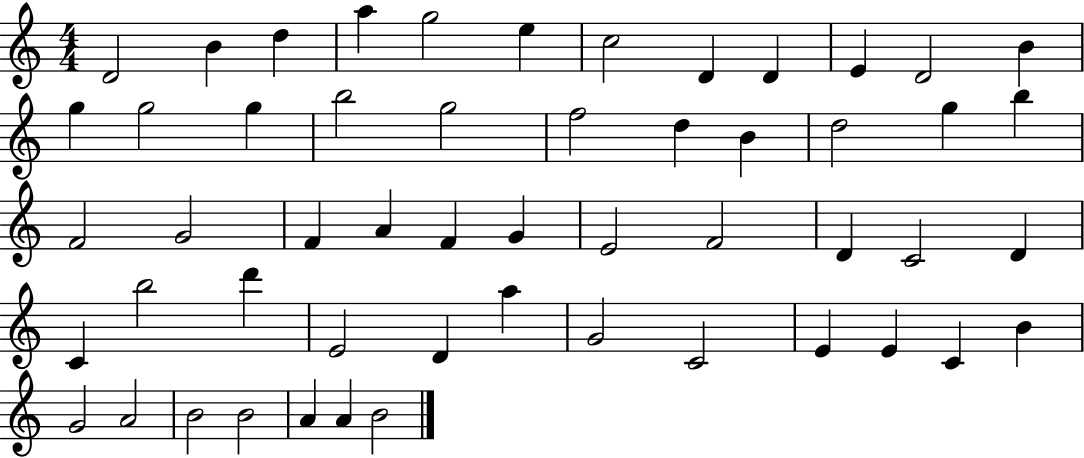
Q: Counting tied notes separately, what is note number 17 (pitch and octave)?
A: G5